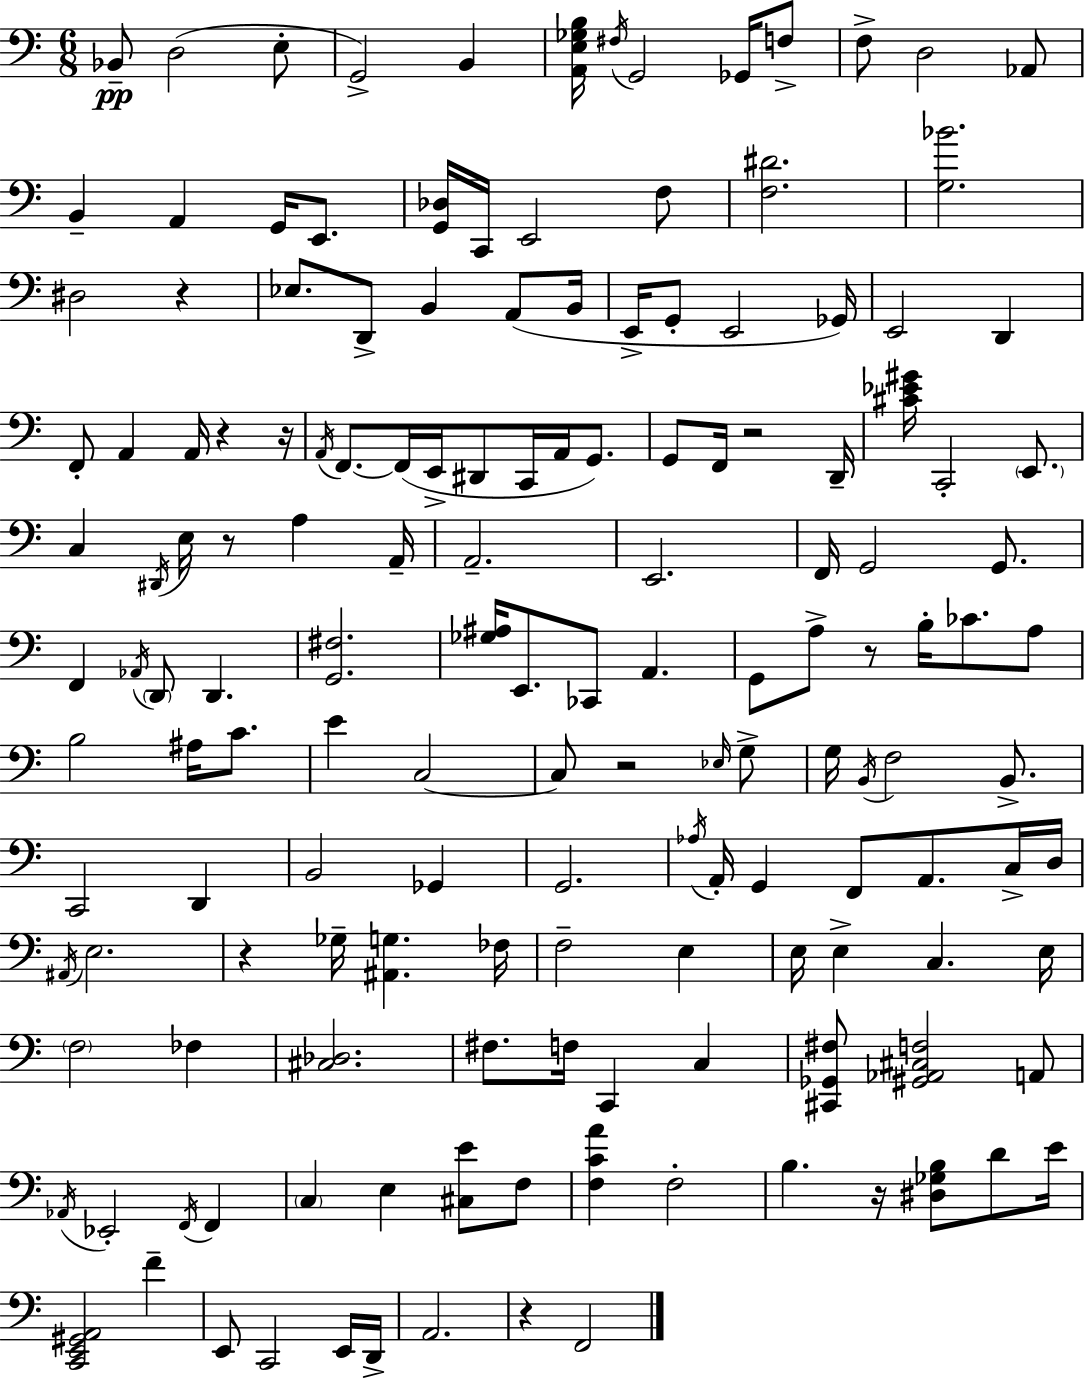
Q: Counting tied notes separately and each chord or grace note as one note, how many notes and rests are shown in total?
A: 153